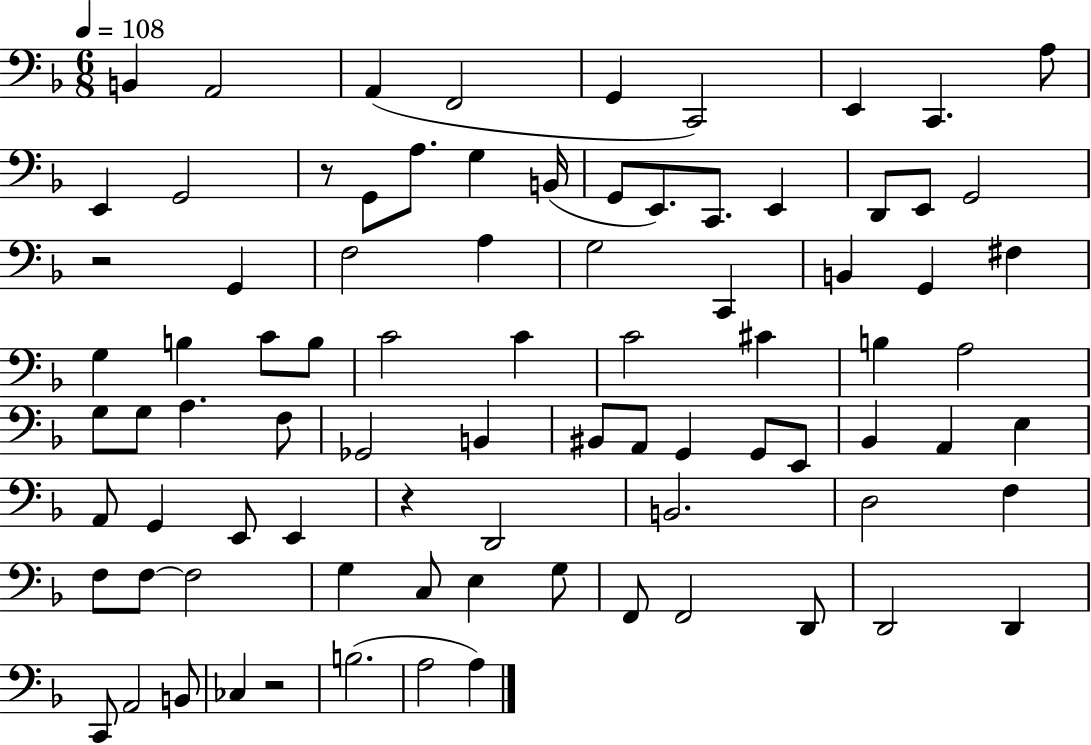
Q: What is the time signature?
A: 6/8